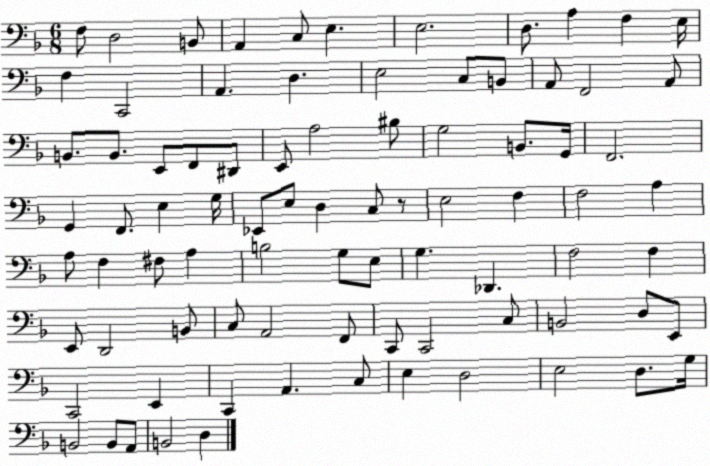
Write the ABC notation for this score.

X:1
T:
M:6/8
L:1/8
K:F clef=bass
F, D,4 =B,, | A,,2 C, E,3 | E,6 | D,3/2 A,2 F,2 E,/2 |
F,2 C,,4 | A,,3 D,3 | E,4 C, =B,, | A,, F,,4 A,, |
=B,,3/2 =B,,3/2 E,, F,, ^D,, | E,, A,4 ^B, | G,4 =B,,3/2 G,,/2 | F,,6 |
G,,2 F,,3/2 E,2 G,/2 | _E,, =E, D,2 C, z | E,4 F,2 | F,4 A,2 |
A, F,2 ^F, A,2 | =B,4 G, E, | G,3 _D,,3 | F,4 F,2 |
E,, D,,4 =B,, | C, A,,4 F,, | C,, C,,4 C, | =B,,4 D, E,, |
C,,4 E,,2 | C,,2 A,,3 C, | E,2 D,4 | E,4 D,3/2 G,/2 |
=B,,4 =B,, A,, | =B,,4 D,2 |]